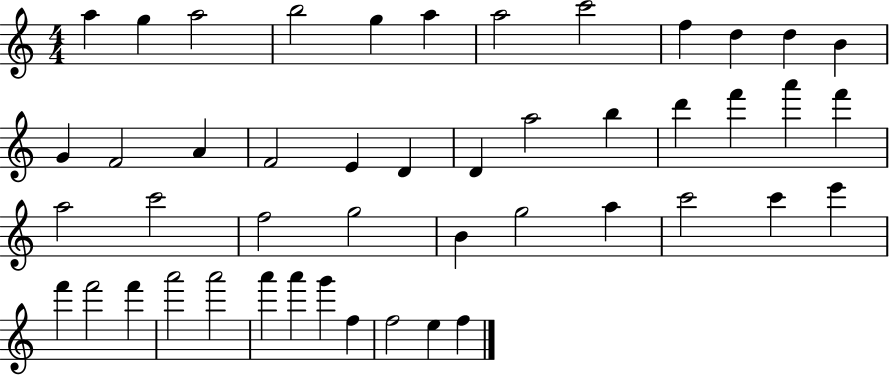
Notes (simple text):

A5/q G5/q A5/h B5/h G5/q A5/q A5/h C6/h F5/q D5/q D5/q B4/q G4/q F4/h A4/q F4/h E4/q D4/q D4/q A5/h B5/q D6/q F6/q A6/q F6/q A5/h C6/h F5/h G5/h B4/q G5/h A5/q C6/h C6/q E6/q F6/q F6/h F6/q A6/h A6/h A6/q A6/q G6/q F5/q F5/h E5/q F5/q